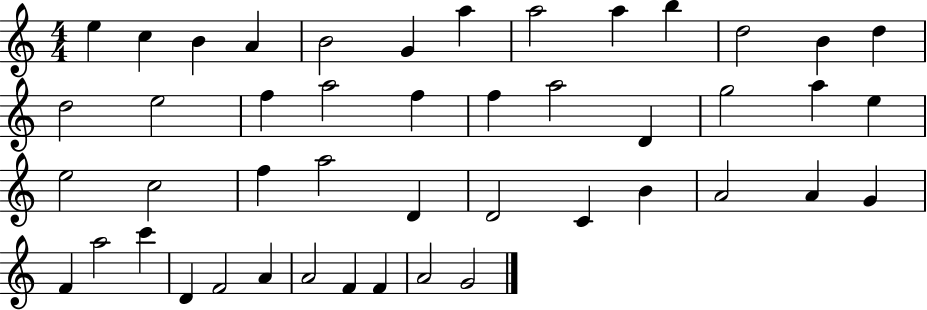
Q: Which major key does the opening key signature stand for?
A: C major